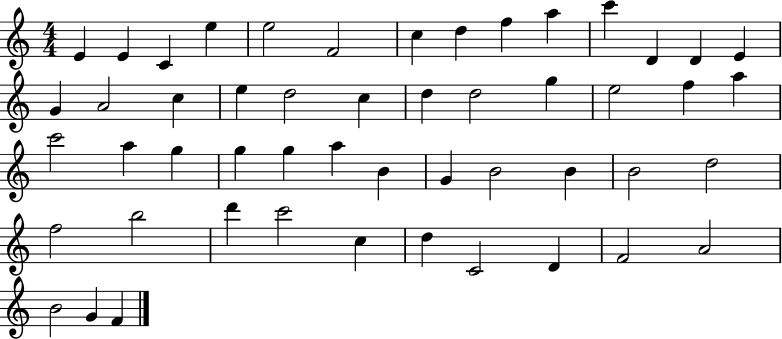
E4/q E4/q C4/q E5/q E5/h F4/h C5/q D5/q F5/q A5/q C6/q D4/q D4/q E4/q G4/q A4/h C5/q E5/q D5/h C5/q D5/q D5/h G5/q E5/h F5/q A5/q C6/h A5/q G5/q G5/q G5/q A5/q B4/q G4/q B4/h B4/q B4/h D5/h F5/h B5/h D6/q C6/h C5/q D5/q C4/h D4/q F4/h A4/h B4/h G4/q F4/q